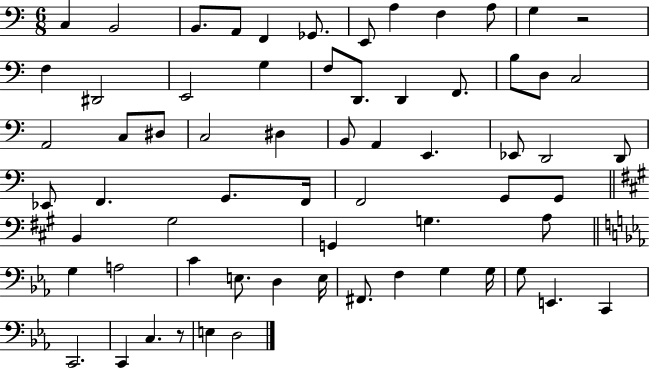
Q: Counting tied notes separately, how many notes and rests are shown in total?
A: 65